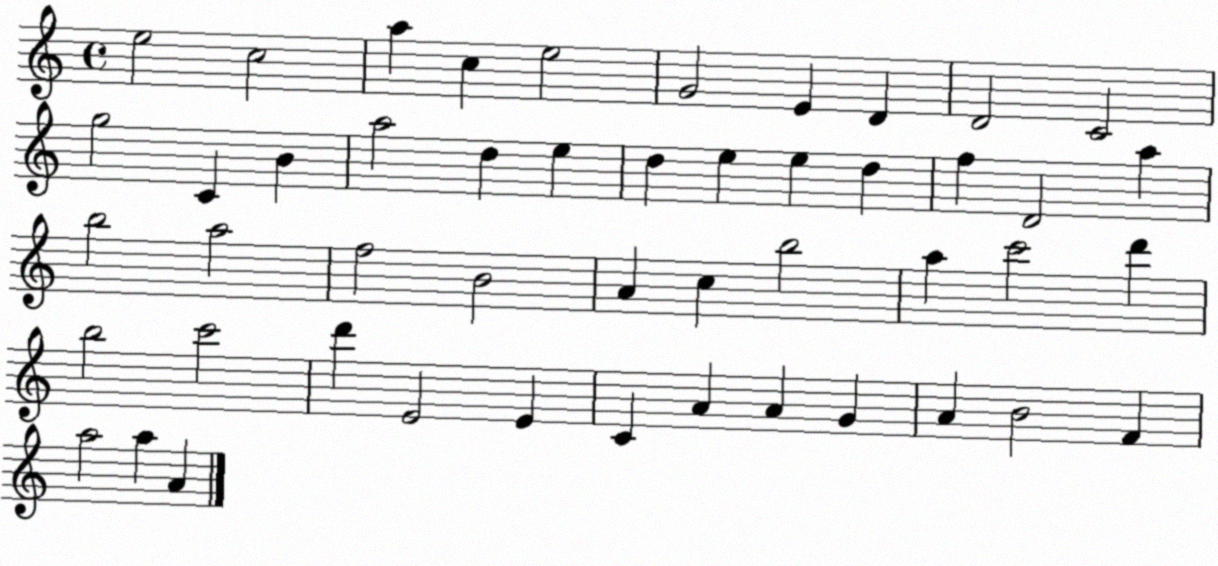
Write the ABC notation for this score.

X:1
T:
M:C
L:1/8
K:C
e4 c4 | a2 c2 e4 | G4 E2 D2 | D4 C4 |
g4 C2 B2 | a4 d2 e2 | d2 e2 e2 d2 | f2 D4 a2 |
b4 a4 | f4 B4 | A2 c2 b4 | a2 c'4 d'2 |
b4 c'4 | d'2 E4 E2 | C2 A2 A2 G2 | A2 B4 F2 |
a4 a2 A2 |]